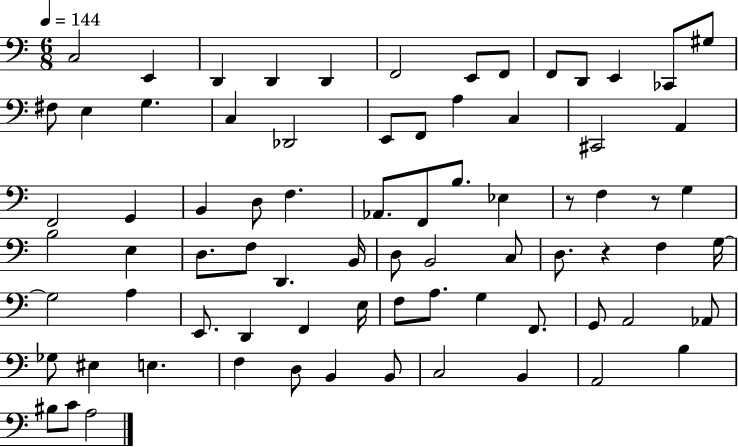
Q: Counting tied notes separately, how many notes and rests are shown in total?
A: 77